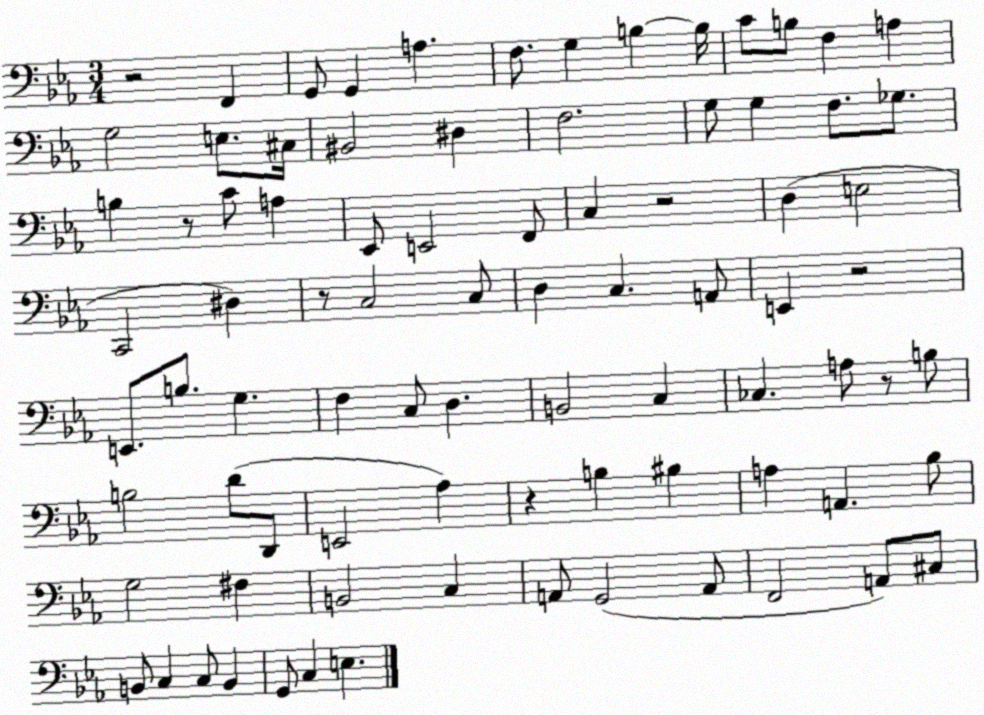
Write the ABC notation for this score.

X:1
T:
M:3/4
L:1/8
K:Eb clef=bass
z4 F,,2 | G,, G,,2 =A,3 | F,3/2 G,2 =B,2- =B,/2 | C =B, F,2 =A,2 |
G,4 =E,3/2 ^C,/2 | ^B,,4 ^D,2 | F,6 | G, G,2 F,3/2 _G,3/2 |
=B,2 z C =A,2 | E,, =E,,4 F,, | C,2 z4 | (D,2 =E,4 |
C,,4 ^D,2) | z C,4 C, | D,2 C,3 =A,, | =E,,2 z4 |
=E,,3/2 =B,3/2 G,3 | F,2 C, D,3 | =B,,4 C,2 | _C,3 =A, z =B, |
=B,4 (D D,, | =E,,4 A,2) | z2 =B,2 ^B,2 | =A,2 =A,,3 B, |
G,4 ^F,2 | =B,,4 C,2 | =A,, (G,,4 =A,, | F,,4 =A,,) ^C, |
=B,, C,2 C, =B,,2 | G,, C,2 =E,3 |]